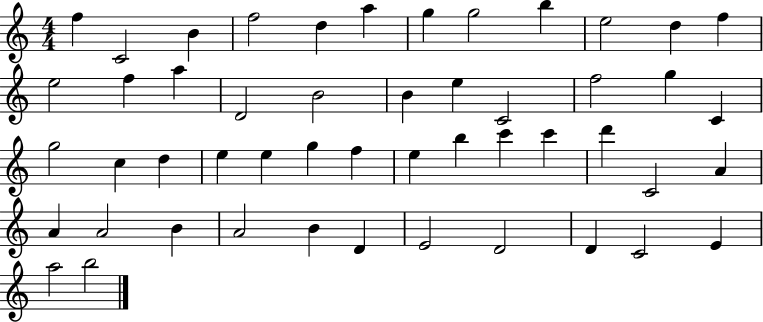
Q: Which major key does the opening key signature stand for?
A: C major